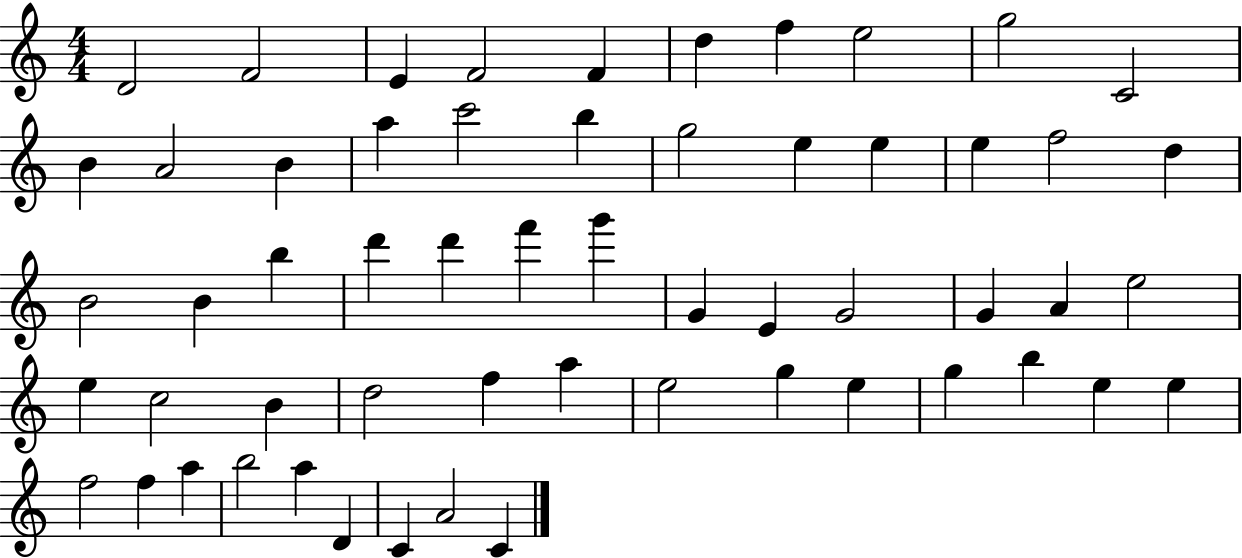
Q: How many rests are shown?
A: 0